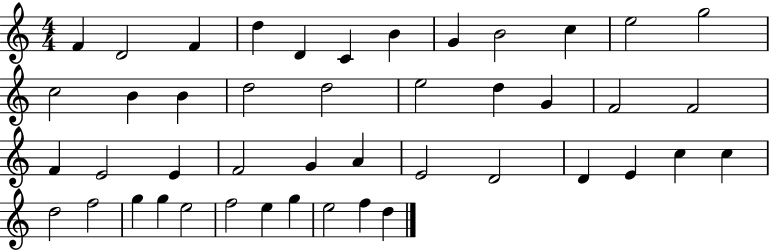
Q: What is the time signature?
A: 4/4